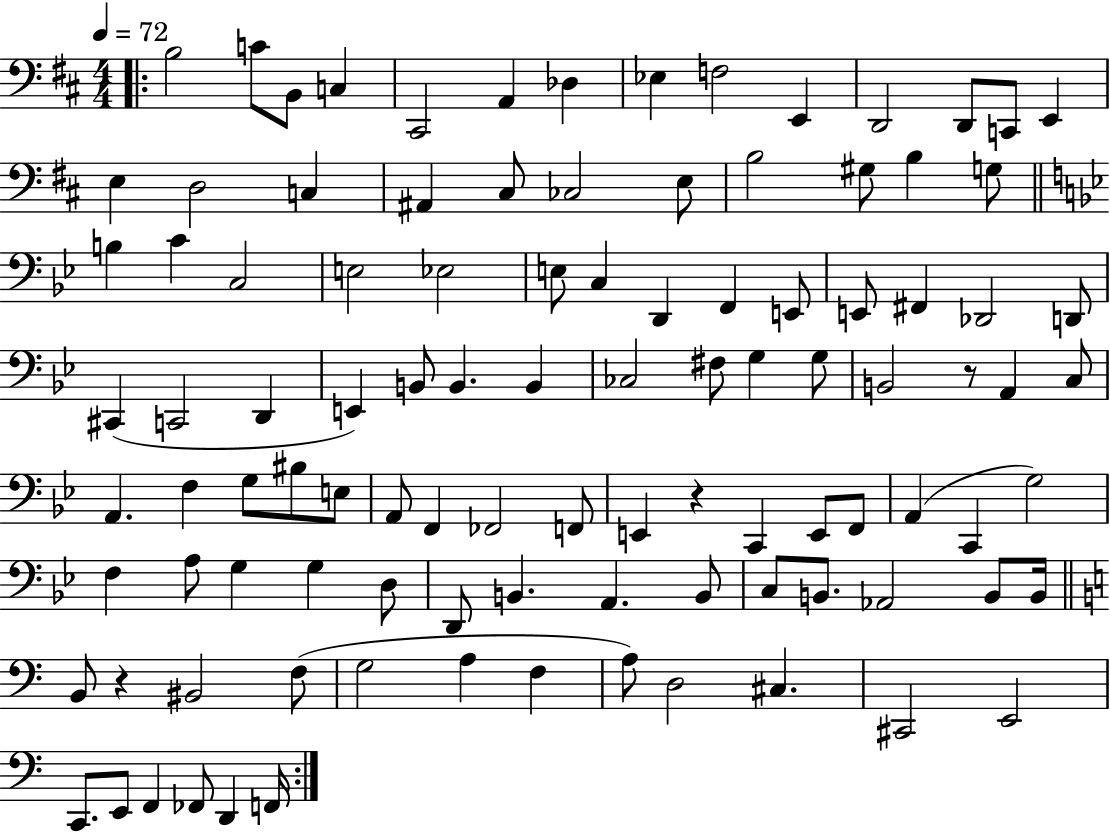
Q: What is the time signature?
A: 4/4